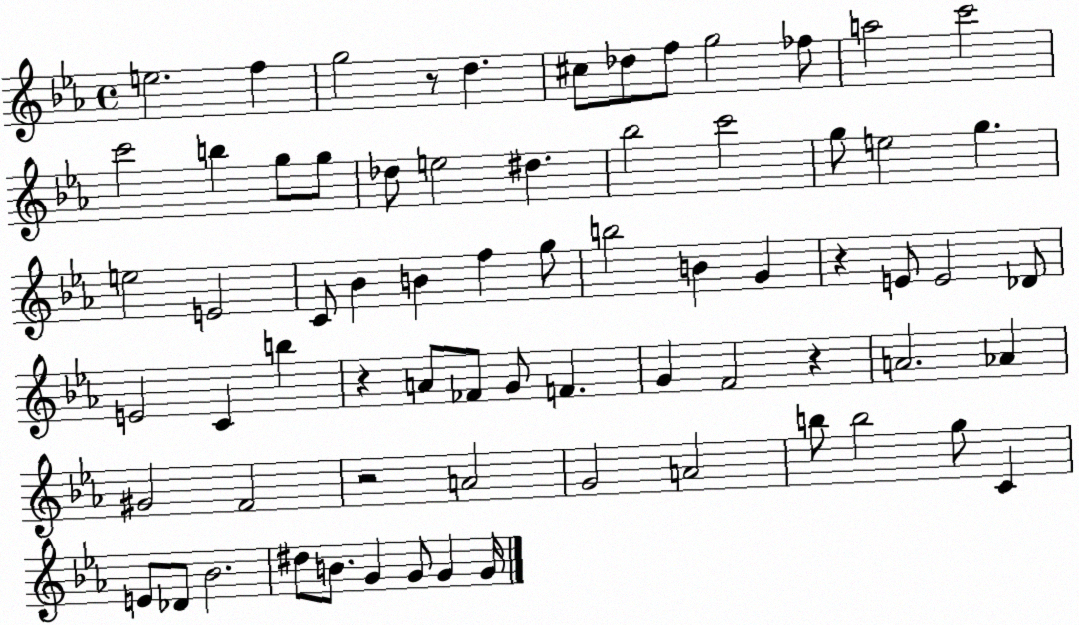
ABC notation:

X:1
T:
M:C
L:1/8
K:Eb
=e6 f2 | g4 z d3 | ^c _d f g4 _f | =a4 c'4 |
c'4 =b2 g g | _d =e4 ^d3 | b4 c'4 | g =e4 g3 |
=e4 =E4 | C B2 =B2 f2 g | =b4 =B2 G2 | z2 =E =E4 _D |
=E4 C2 =b2 | z2 =A _F G =F3 | G2 F4 z2 | =A6 _A2 |
^G4 F4 | z4 =A4 | G4 =A4 | =b =b4 g C2 |
=E _D B6 | ^d =B3/2 G2 G G2 G/2 |]